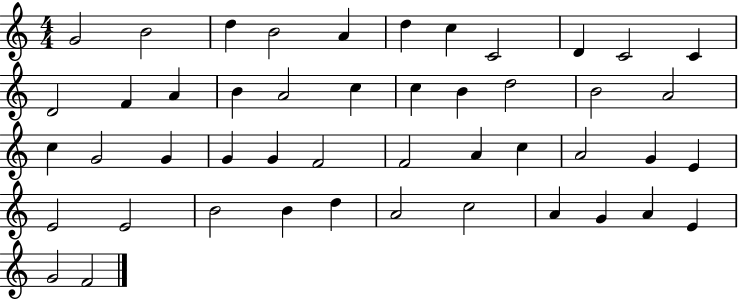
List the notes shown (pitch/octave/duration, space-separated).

G4/h B4/h D5/q B4/h A4/q D5/q C5/q C4/h D4/q C4/h C4/q D4/h F4/q A4/q B4/q A4/h C5/q C5/q B4/q D5/h B4/h A4/h C5/q G4/h G4/q G4/q G4/q F4/h F4/h A4/q C5/q A4/h G4/q E4/q E4/h E4/h B4/h B4/q D5/q A4/h C5/h A4/q G4/q A4/q E4/q G4/h F4/h